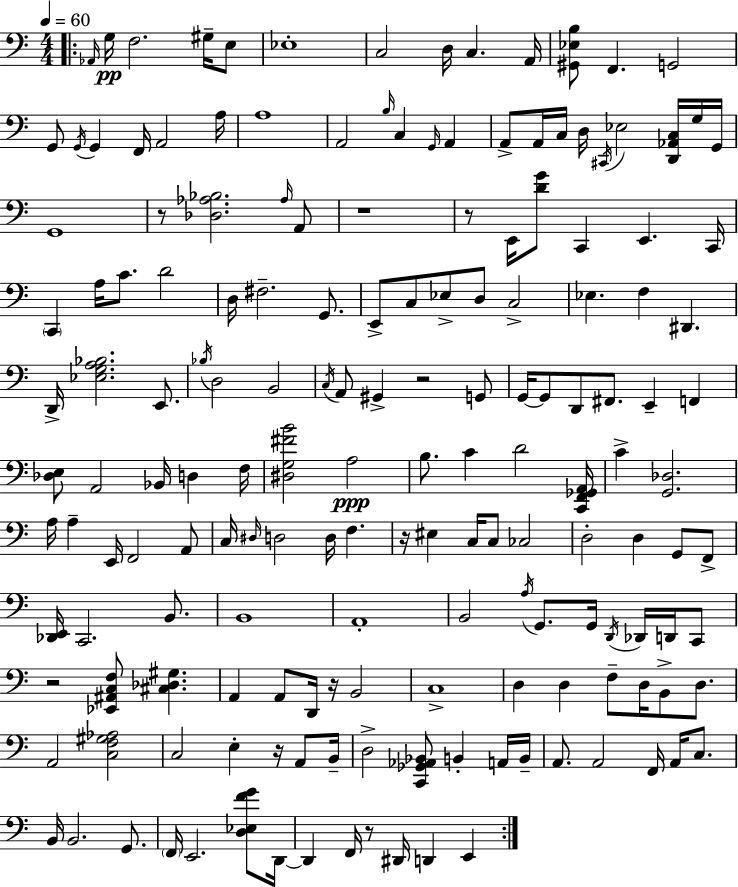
{Ab2/s} G3/s F3/h. G#3/s E3/e Eb3/w C3/h D3/s C3/q. A2/s [G#2,Eb3,B3]/e F2/q. G2/h G2/e {G2/s} G2/q F2/s A2/h A3/s A3/w A2/h {B3/s} C3/q {G2/s} A2/q A2/e A2/s C3/s D3/s {C#2/s} Eb3/h [D2,Ab2,C3]/s G3/s G2/s G2/w R/e [Db3,Ab3,Bb3]/h. {Ab3/s} A2/e R/w R/e E2/s [D4,G4]/e C2/q E2/q. C2/s C2/q A3/s C4/e. D4/h D3/s F#3/h. G2/e. E2/e C3/e Eb3/e D3/e C3/h Eb3/q. F3/q D#2/q. D2/s [Eb3,G3,A3,Bb3]/h. E2/e. {Bb3/s} D3/h B2/h {C3/s} A2/e G#2/q R/h G2/e G2/s G2/e D2/e F#2/e. E2/q F2/q [Db3,E3]/e A2/h Bb2/s D3/q F3/s [D#3,G3,F#4,B4]/h A3/h B3/e. C4/q D4/h [C2,F2,Gb2,A2]/s C4/q [G2,Db3]/h. A3/s A3/q E2/s F2/h A2/e C3/s {D#3/s} D3/h D3/s F3/q. R/s E#3/q C3/s C3/e Cb3/h D3/h D3/q G2/e F2/e [Db2,E2]/s C2/h. B2/e. B2/w A2/w B2/h {A3/s} G2/e. G2/s {D2/s} Db2/s D2/s C2/e R/h [Eb2,A#2,C3,F3]/e [C#3,Db3,G#3]/q. A2/q A2/e D2/s R/s B2/h C3/w D3/q D3/q F3/e D3/s B2/e D3/e. A2/h [C3,F3,G#3,Ab3]/h C3/h E3/q R/s A2/e B2/s D3/h [C2,Gb2,Ab2,Bb2]/e B2/q A2/s B2/s A2/e. A2/h F2/s A2/s C3/e. B2/s B2/h. G2/e. F2/s E2/h. [D3,Eb3,F4,G4]/e D2/s D2/q F2/s R/e D#2/s D2/q E2/q